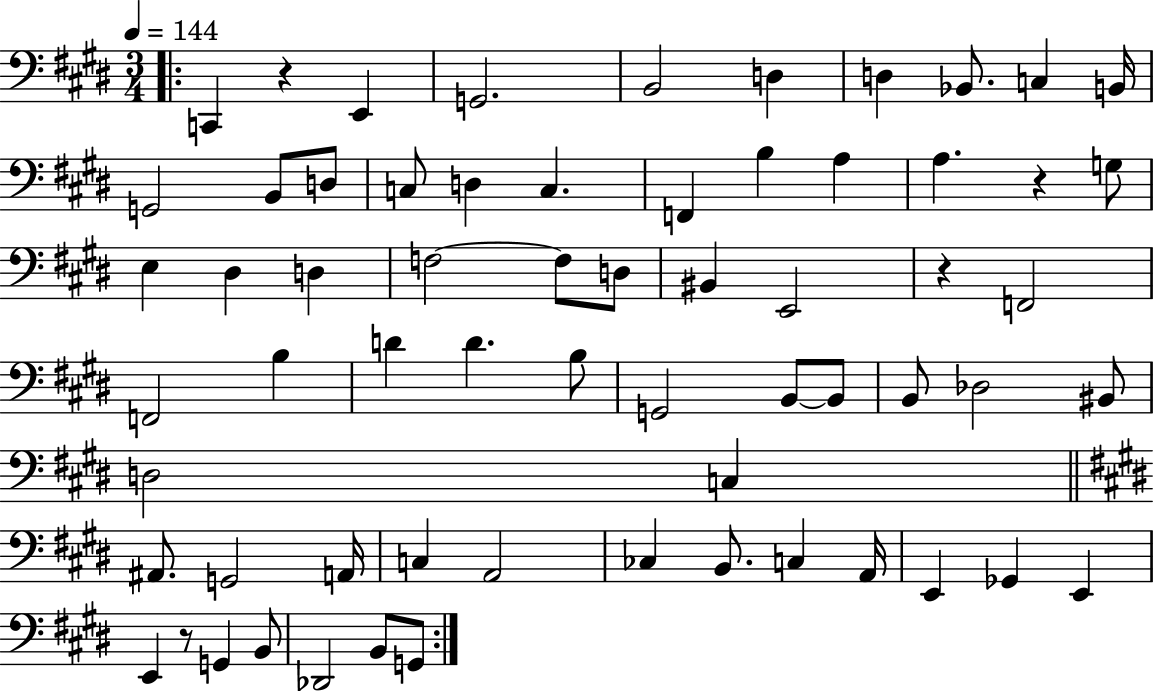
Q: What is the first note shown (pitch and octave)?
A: C2